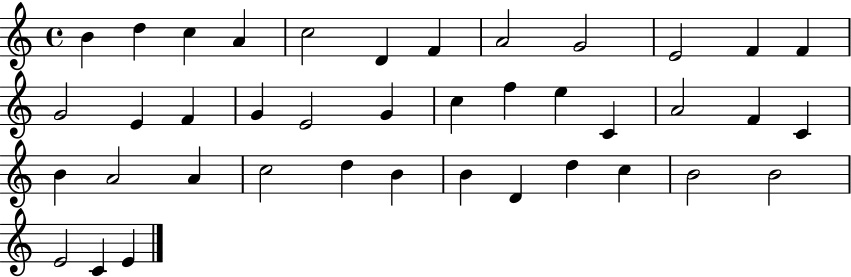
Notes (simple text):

B4/q D5/q C5/q A4/q C5/h D4/q F4/q A4/h G4/h E4/h F4/q F4/q G4/h E4/q F4/q G4/q E4/h G4/q C5/q F5/q E5/q C4/q A4/h F4/q C4/q B4/q A4/h A4/q C5/h D5/q B4/q B4/q D4/q D5/q C5/q B4/h B4/h E4/h C4/q E4/q